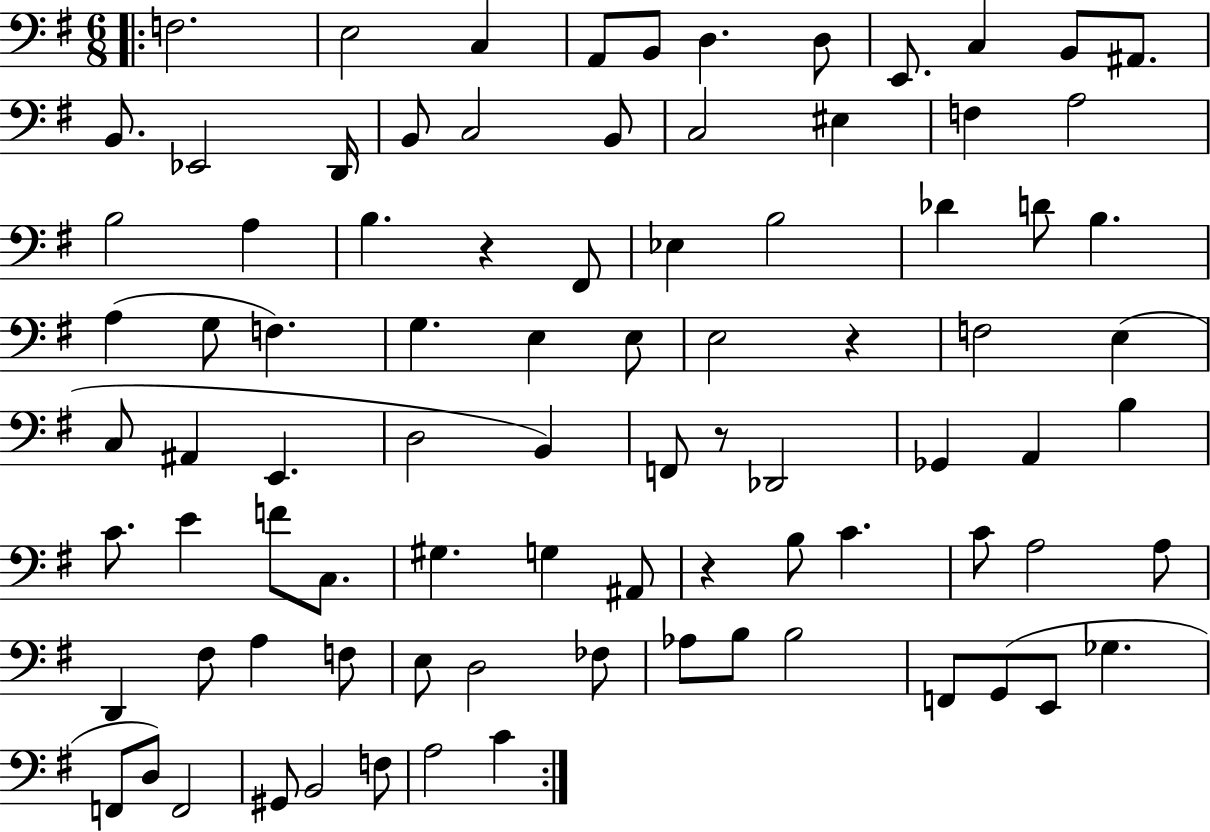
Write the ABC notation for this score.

X:1
T:
M:6/8
L:1/8
K:G clef=bass
|: =F,6 | E,4 C,2 | A,, B,, D,3 D, | E,,3/2 C,2 B,, ^A,,3/2 |
B,,3/2 _E,,4 D,,/2 | B,, C,4 B,, | C,4 ^E,2 | =F,2 A,4 |
B,4 A,2 | B,3 z2 F,, | _E,2 B,4 | _D2 =D B,3 |
(A,2 G, =F,3) | G,3 E,2 E, | E,4 z2 | =F,4 (E,2 |
C, ^A,,2 E,,3 | D,4 B,,2) | =F,, z _D,,4 | _G,,2 A,,2 B,2 |
C3/2 E2 =F C,3/2 | ^G,3 =G,2 ^A,, | z2 B, C3 | C A,4 A, |
D,,2 F, A,2 =F, | E, D,4 _F, | _A, B, B,4 | =F,, (G,, E,, _G,3 |
=F,, D,) =F,,4 | ^G,, B,,4 =F, | A,4 C2 :|